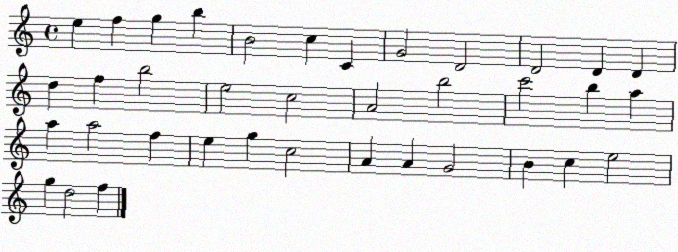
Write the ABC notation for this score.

X:1
T:
M:C
L:1/8
K:C
e2 f2 g2 b2 | B4 c2 C2 | G4 D4 | D4 D2 D2 |
d2 f2 b4 | e4 c4 | A4 b4 | c'4 b2 a2 |
a2 a4 f2 | e2 g2 c4 | A2 A2 G4 | B2 c2 e4 |
g2 d4 f2 |]